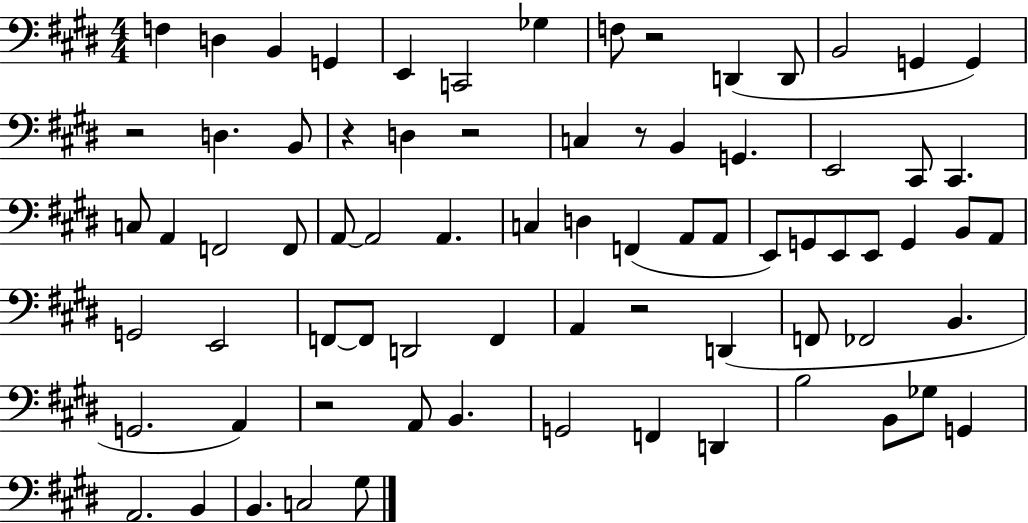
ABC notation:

X:1
T:
M:4/4
L:1/8
K:E clef=bass
=F,2 =D,2 B,,2 =G,,2 | E,,2 =C,,4 _G,2 | =F, z4 (=D,,2 =D,, | B,,4 =G,,2 =G,,2) |
z4 =D,3 B,, | z2 =D,2 z4 | =C,2 z B,,2 =G,,3 | E,,4 C,, C,,3 |
=C, A,,2 =F,,4 =F,, | A,,- A,,4 A,,3 | =C,2 =D,2 (=F,,2 A,, A,, | E,,) =G,, E,, E,, =G,,2 B,, A,, |
=G,,4 E,,4 | =F,,- =F,, =D,,4 =F,,2 | A,,2 z4 (=D,,2 | =F,, _F,,4 B,,3 |
=G,,6 A,,2) | z4 A,, B,,3 | =G,,4 =F,,2 =D,,2 | B,4 B,, _G, =G,,2 |
A,,6 B,,2 | B,,3 =C,4 G, |]